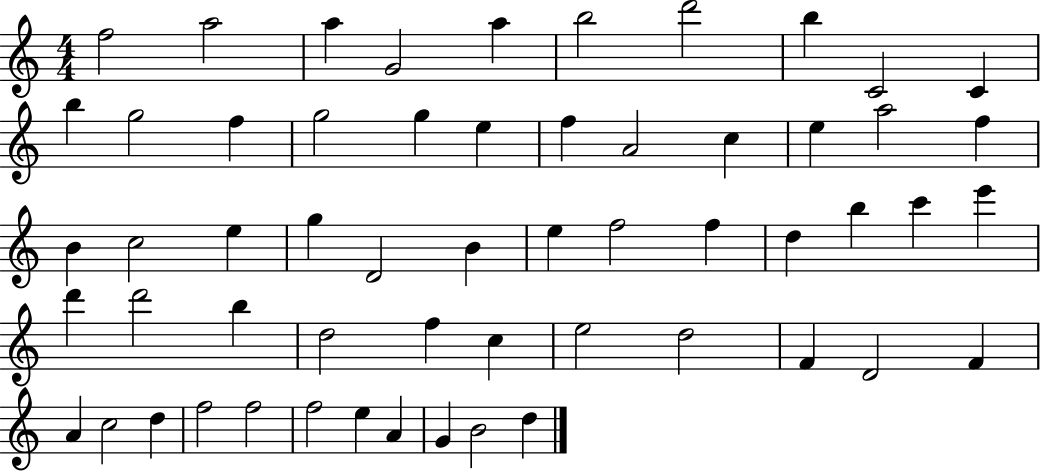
F5/h A5/h A5/q G4/h A5/q B5/h D6/h B5/q C4/h C4/q B5/q G5/h F5/q G5/h G5/q E5/q F5/q A4/h C5/q E5/q A5/h F5/q B4/q C5/h E5/q G5/q D4/h B4/q E5/q F5/h F5/q D5/q B5/q C6/q E6/q D6/q D6/h B5/q D5/h F5/q C5/q E5/h D5/h F4/q D4/h F4/q A4/q C5/h D5/q F5/h F5/h F5/h E5/q A4/q G4/q B4/h D5/q